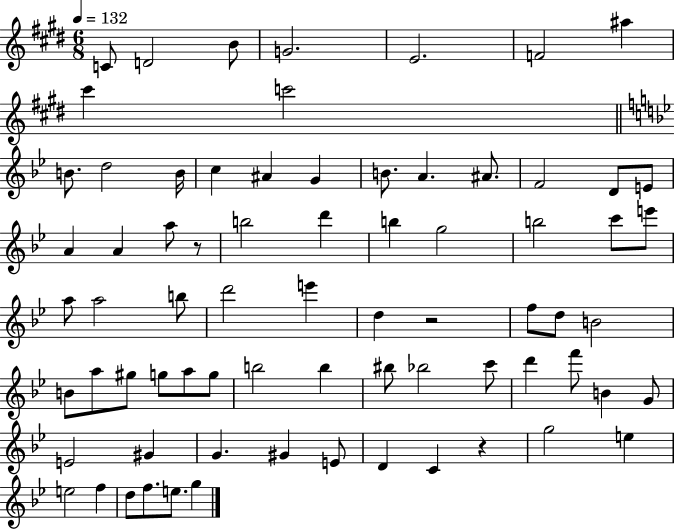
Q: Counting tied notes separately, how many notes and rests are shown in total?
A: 73